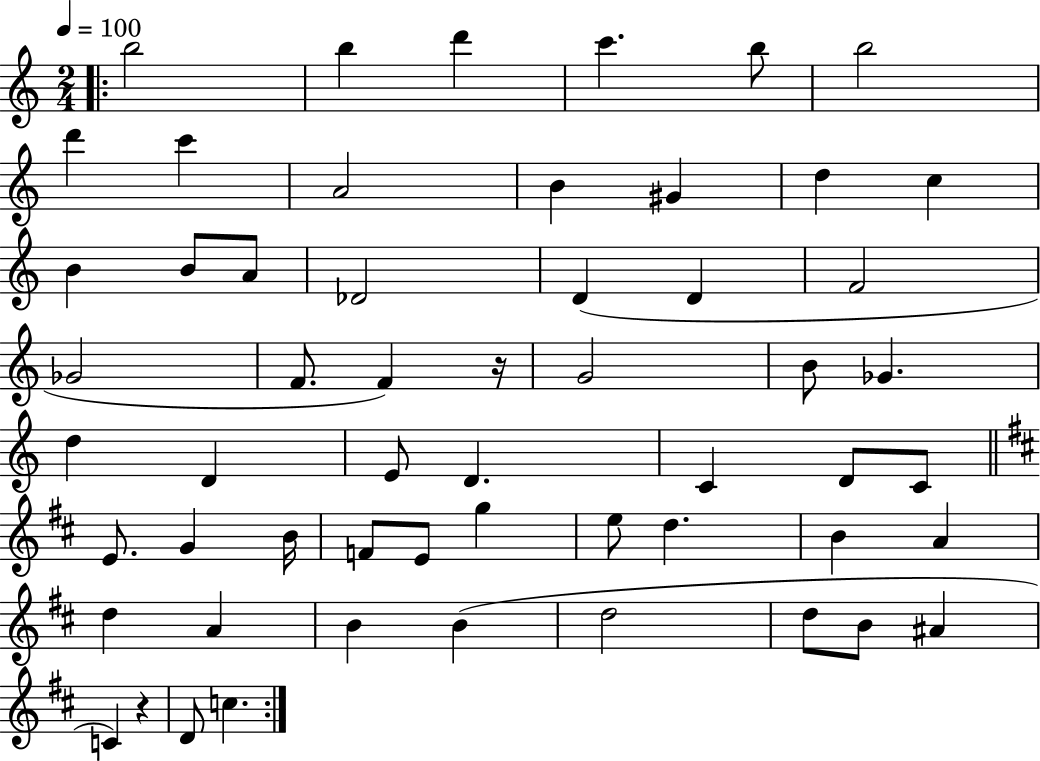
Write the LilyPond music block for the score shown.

{
  \clef treble
  \numericTimeSignature
  \time 2/4
  \key c \major
  \tempo 4 = 100
  \repeat volta 2 { \bar ".|:" b''2 | b''4 d'''4 | c'''4. b''8 | b''2 | \break d'''4 c'''4 | a'2 | b'4 gis'4 | d''4 c''4 | \break b'4 b'8 a'8 | des'2 | d'4( d'4 | f'2 | \break ges'2 | f'8. f'4) r16 | g'2 | b'8 ges'4. | \break d''4 d'4 | e'8 d'4. | c'4 d'8 c'8 | \bar "||" \break \key d \major e'8. g'4 b'16 | f'8 e'8 g''4 | e''8 d''4. | b'4 a'4 | \break d''4 a'4 | b'4 b'4( | d''2 | d''8 b'8 ais'4 | \break c'4) r4 | d'8 c''4. | }
}